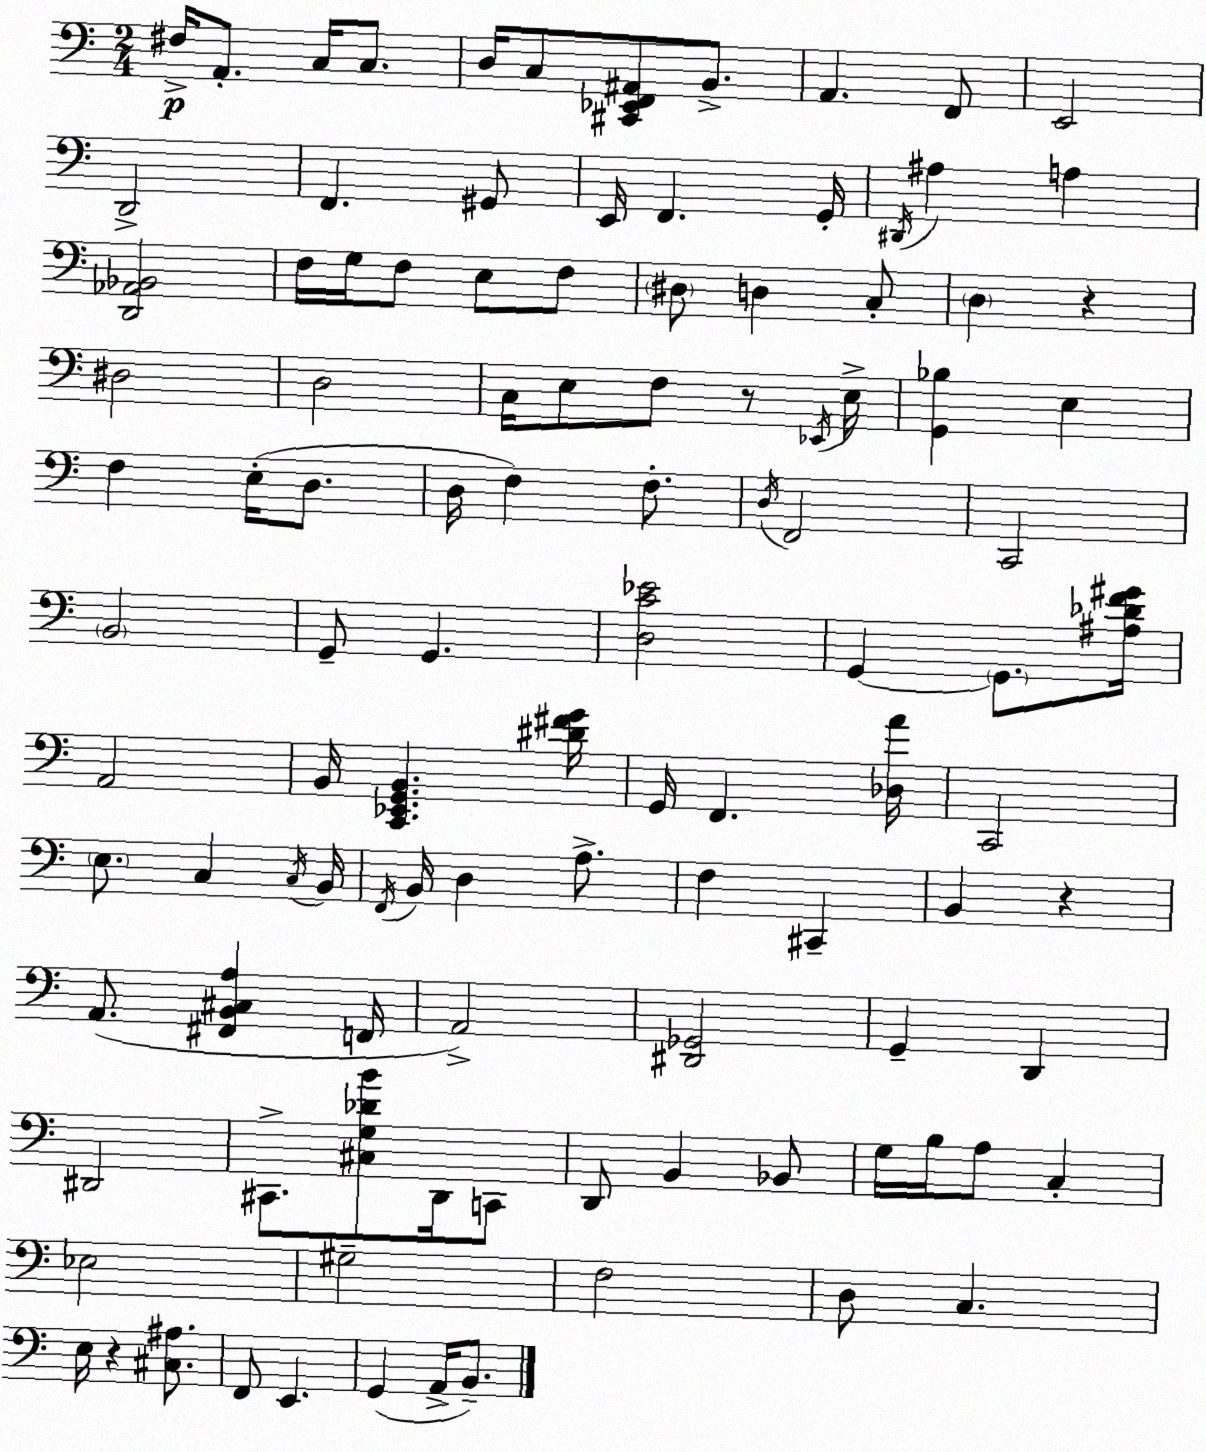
X:1
T:
M:2/4
L:1/8
K:C clef=bass
!p!!accent!^F,/2 .A,,3/2 C,/2 C,3/2 | D,/2 C, [^C,,_E,,F,,^A,,] !accent!B,,3/2 | A,,3 F,, | E,,4 |
!accent!D,,4 | F,,3 ^G,, | E,,/2 F,,3 .G,,/2 | {/^D,,/2} ^A,2 =A,2 |
[D,,_A,,_B,,]4 | F,/2 G,/2 F, E, F, | ^D, =D,2 .C, | D,2 z2 |
^D,4 | D,4 | C,/2 E, F, z {/_E,,/2} !accent!=E,/2 | [G,,_B,]2 E,2 |
F,2 (.E,/2 D,3/2 | D,/2 F,2) .F,3/2 | {/D,/2} F,,4 | C,,4 |
B,,4 | !tenuto!G,, G,,3 | [D,C_E]4 | G,,2- G,,3/2 [^A,_DF^G]/2 |
A,,4 | B,,/2 [C,,_E,,G,,B,,]3 [^D^FG]/2 | G,,/2 F,,3 [_D,A]/2 | C,,4 |
E,3/2 C,2 {/C,/2} B,,/2 | {/F,,/2} B,,/2 D,2 !accent!A,3/2 | F,2 !tenuto!^C,,2 | B,,2 z2 |
(A,,3/2 [^F,,B,,^C,A,]2 =F,,/2 | !accent!A,,4) | [^D,,_G,,]4 | !tenuto!G,,2 D,,2 |
^D,,4 | !accent!^C,,3/2 [^C,G,_DB] =D,,/2 =C,, | D,, B,,2 _B,, | G,/2 B,/2 A, .C,2 |
_E,4 | !tenuto!^G,4 | F,4 | D, C,3 |
E,/2 z2 [^C,^A,]3/2 | F,, E,,3 | (G,,2 !accent!A,,/2 !tenuto!B,,3/2) |]